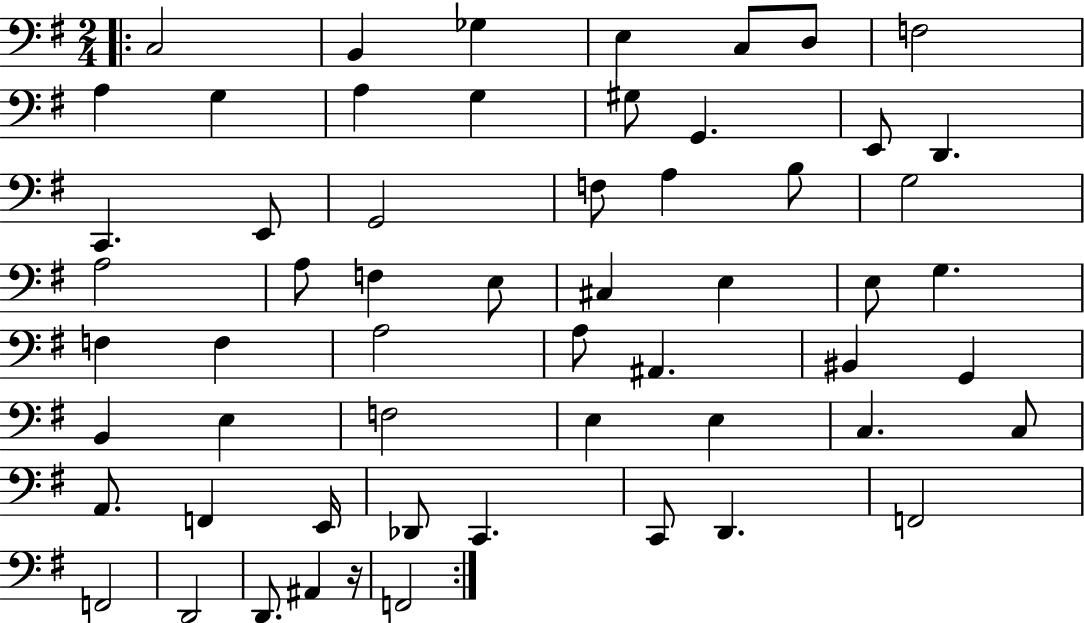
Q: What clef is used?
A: bass